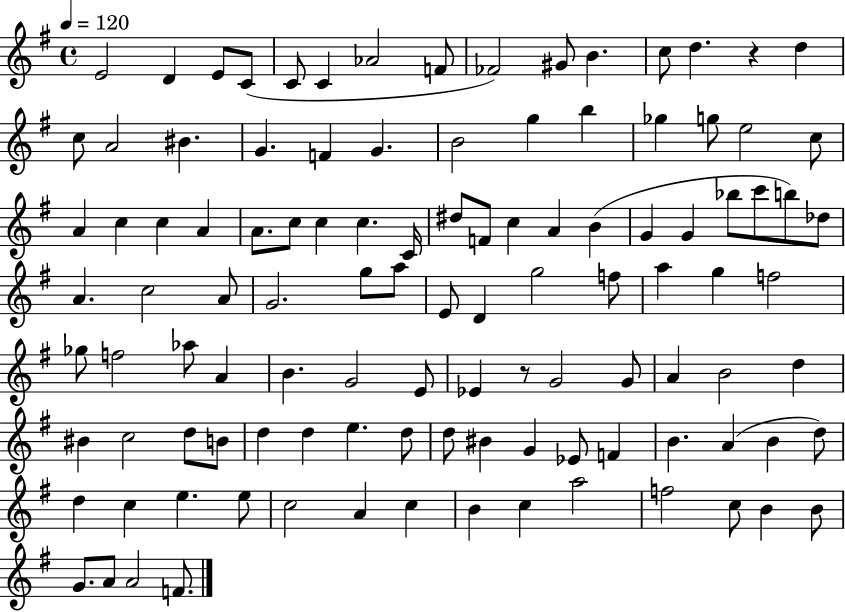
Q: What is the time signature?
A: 4/4